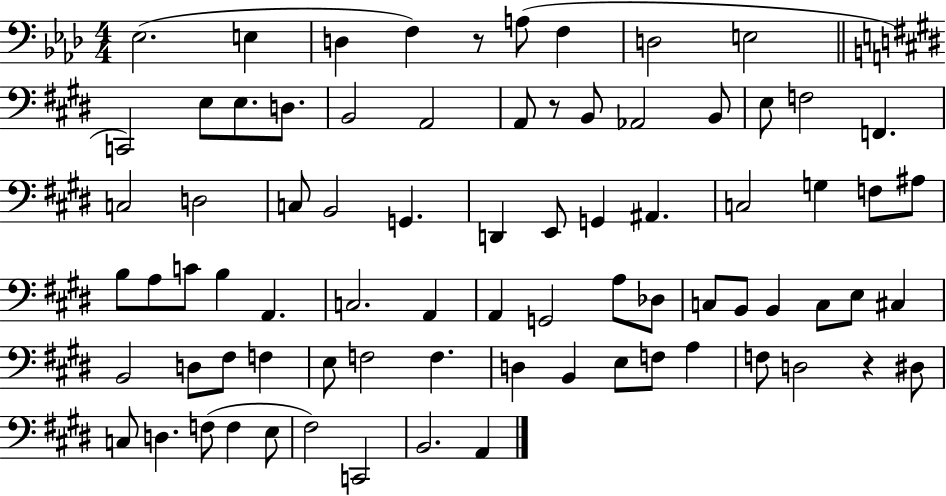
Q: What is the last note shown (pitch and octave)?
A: A2